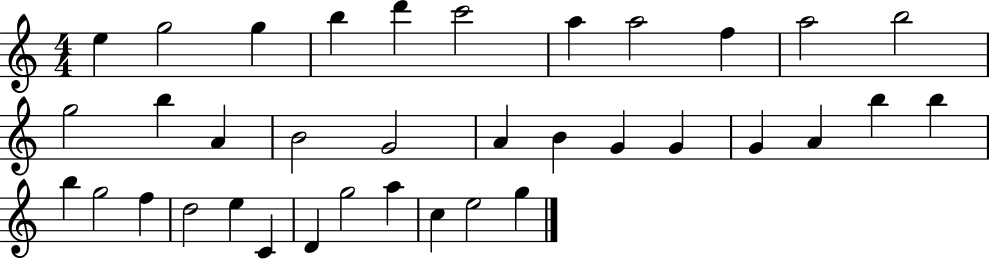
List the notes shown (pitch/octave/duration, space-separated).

E5/q G5/h G5/q B5/q D6/q C6/h A5/q A5/h F5/q A5/h B5/h G5/h B5/q A4/q B4/h G4/h A4/q B4/q G4/q G4/q G4/q A4/q B5/q B5/q B5/q G5/h F5/q D5/h E5/q C4/q D4/q G5/h A5/q C5/q E5/h G5/q